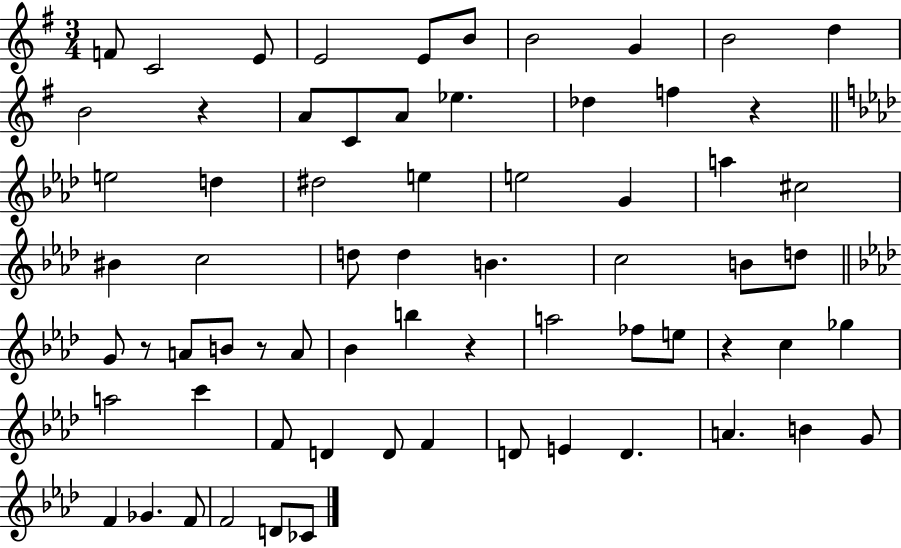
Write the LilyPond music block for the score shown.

{
  \clef treble
  \numericTimeSignature
  \time 3/4
  \key g \major
  f'8 c'2 e'8 | e'2 e'8 b'8 | b'2 g'4 | b'2 d''4 | \break b'2 r4 | a'8 c'8 a'8 ees''4. | des''4 f''4 r4 | \bar "||" \break \key aes \major e''2 d''4 | dis''2 e''4 | e''2 g'4 | a''4 cis''2 | \break bis'4 c''2 | d''8 d''4 b'4. | c''2 b'8 d''8 | \bar "||" \break \key aes \major g'8 r8 a'8 b'8 r8 a'8 | bes'4 b''4 r4 | a''2 fes''8 e''8 | r4 c''4 ges''4 | \break a''2 c'''4 | f'8 d'4 d'8 f'4 | d'8 e'4 d'4. | a'4. b'4 g'8 | \break f'4 ges'4. f'8 | f'2 d'8 ces'8 | \bar "|."
}